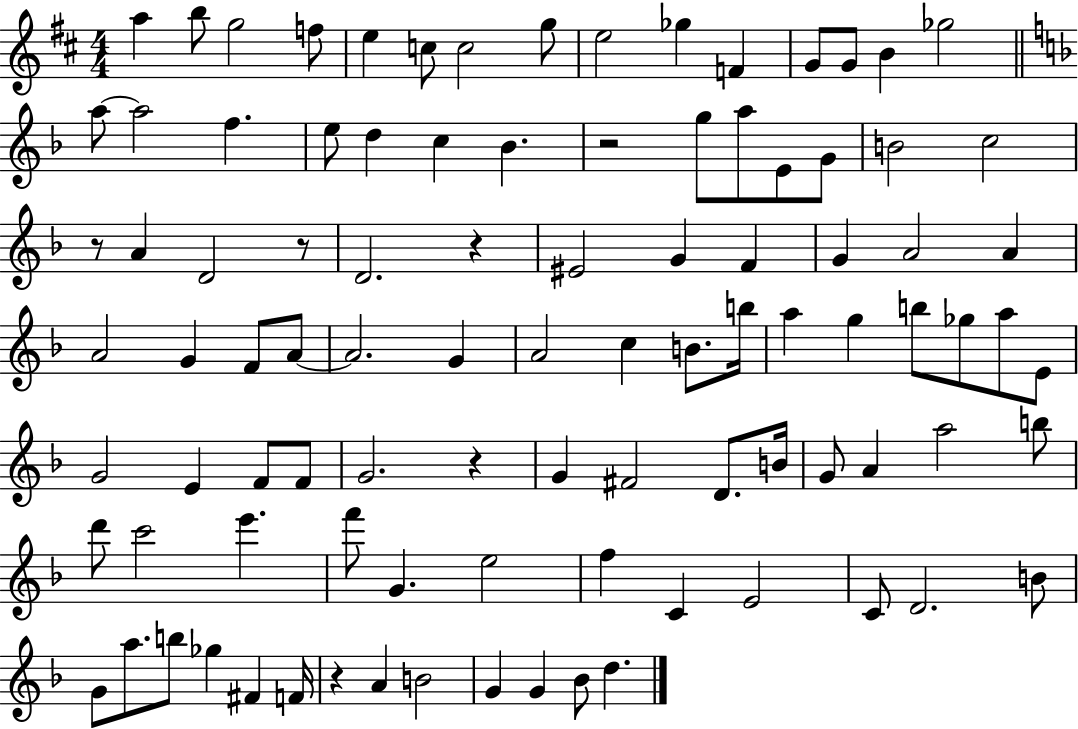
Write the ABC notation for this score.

X:1
T:
M:4/4
L:1/8
K:D
a2 b g4 =f | e2 =c =c4 g | e4 _g2 =F2 | G G B2 _g4 ||
K:Dm
a- a4 f3 | e d2 c2 B3 | z4 g a E G | =B4 c4 |
z A2 D4 z | D6 z2 | ^E4 G2 F2 | G2 A4 A2 |
A4 G2 F A- | A6 G2 | A4 c2 =B3/2 =b/2 | a2 g2 =b _g a E |
G4 E2 F F | G6 z2 | G2 ^F4 D3/2 =B/2 | G A2 a4 =b |
d' c'4 e'3 | f' G3 e4 | f2 C2 E4 | C D6 =B |
G a3/2 =b _g2 ^F2 =F/2 | z2 A2 =B4 | G2 G2 B d3 |]